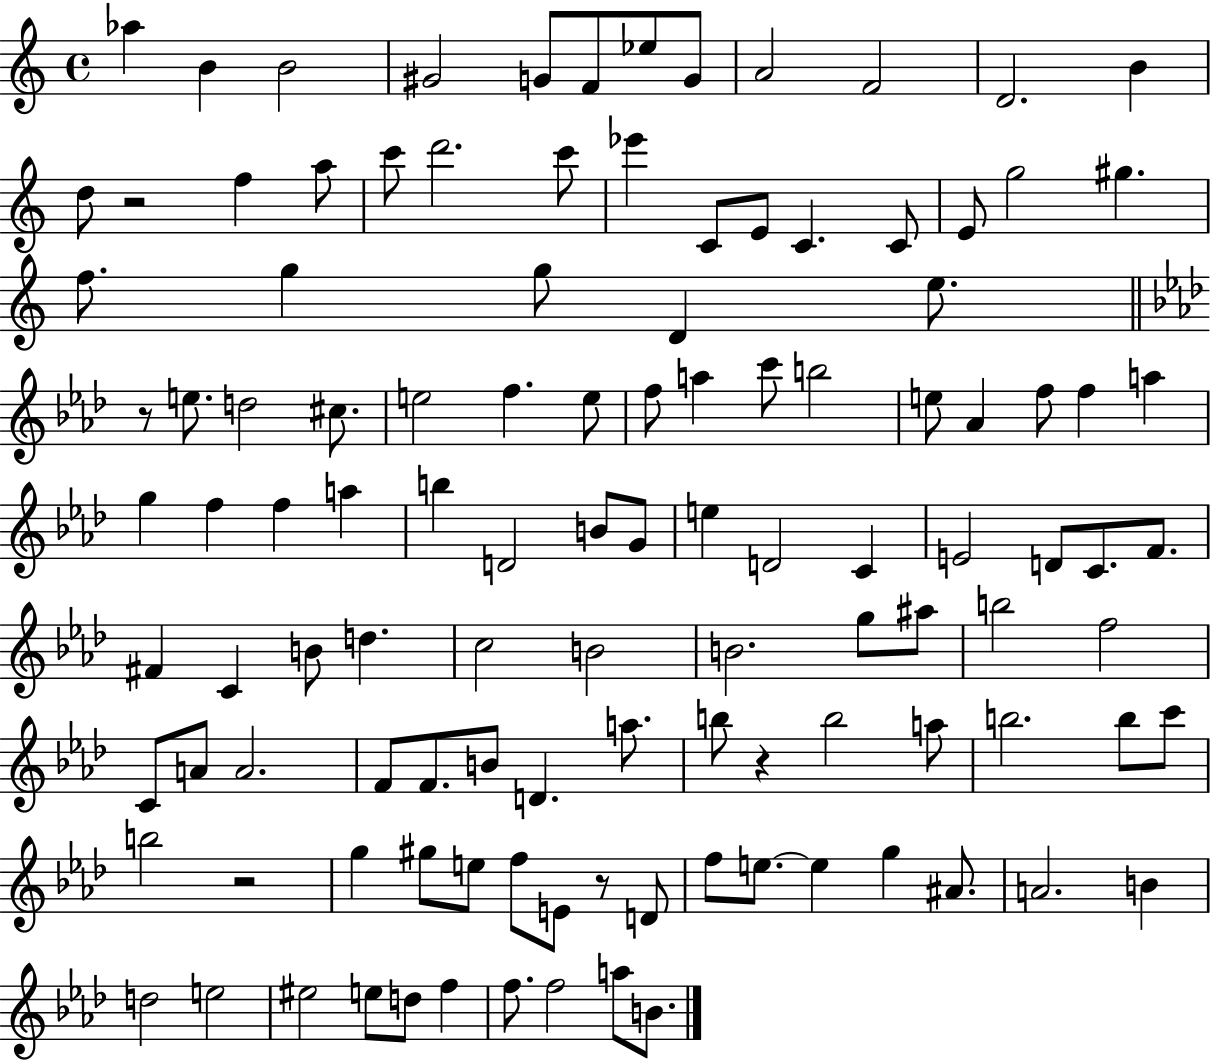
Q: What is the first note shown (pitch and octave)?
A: Ab5